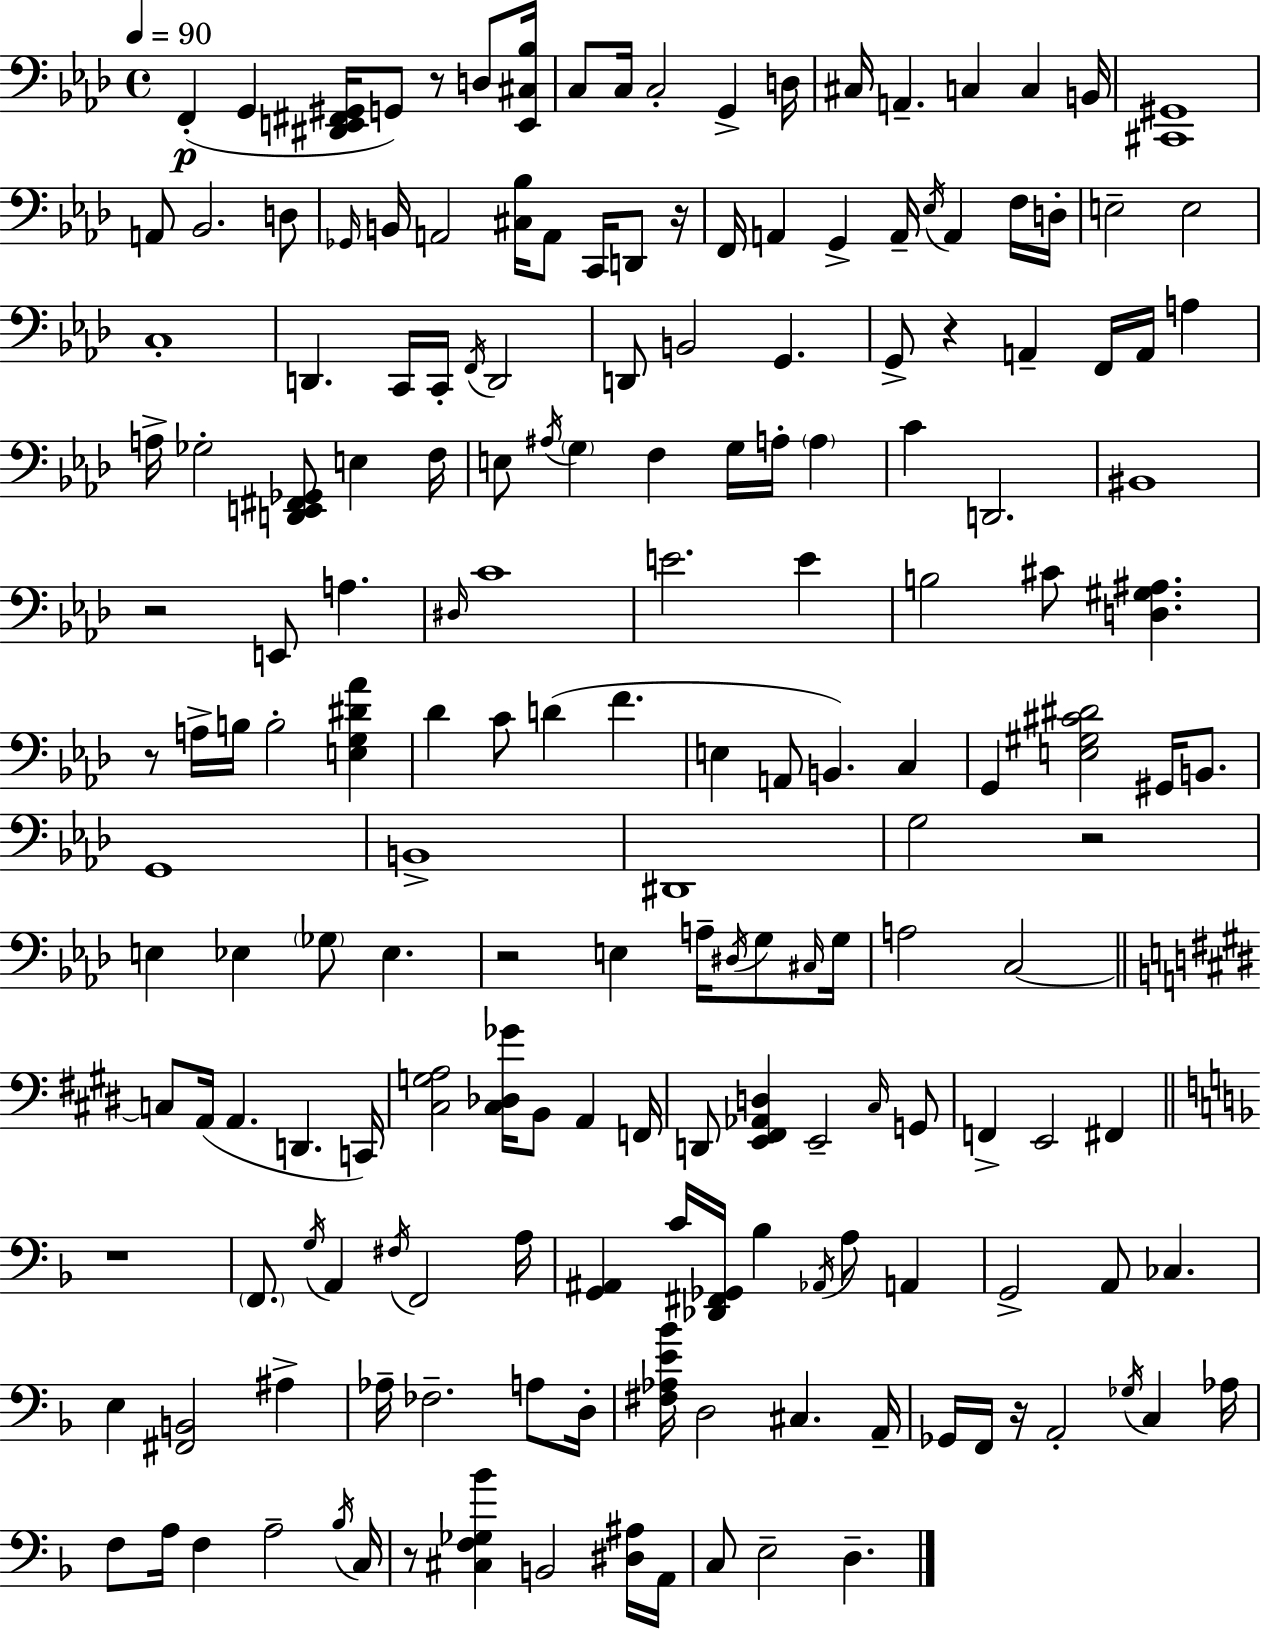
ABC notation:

X:1
T:
M:C
L:1/8
Q:1/4=90
K:Fm clef=bass
(!p!.F,,2 G,,2 [^D,,=E,,^F,,^G,,]/2 =G,,) z =D, [=E,,^C,B,]/2 | C, C,/2 .C,4 !accent!G,,2 =D,/2 | ^C,/2 !tenuto!=A,,3 =C,2 =C,2 =B,,/2 | [^C,,^G,,]8 |
=A,, B,,6 =D, | {_G,,/2} =B,,/2 =A,,4 [^C,_B,]/2 =A,, =C,,/2 =D,, z/2 | F,,/2 =A,,2 !accent!G,,2 !tenuto!=A,,/2 {/E,/2} =A,,2 F,/2 .=D,/2 | !tenuto!=E,4 =E,4 |
.C,8 | =D,,3 C,,/2 .C,,/2 {/F,,/2} =D,,4 | =D,, =B,,4 G,,3 | !accent!G,, z2 !tenuto!=A,,2 F,,/2 =A,,/2 =A,2 |
!accent!=A,/2 ._G,4 [=D,,=E,,^F,,_G,,] =E,2 =F,/2 | =E, {/^A,/2} G,2 F,2 G,/2 .=A,/2 =A,2 | C2 =D,,6 | ^B,,8 |
z4 =E,, =A,3 | {^D,/2} C8 | =E6 =E2 | =B,4 ^C [=D,^G,^A,]3 |
z !accent!=A,/2 =B,/2 .=B,4 [=E,G,^D_A]2 | D2 C (=D2 F3 | =E,2 =A,, =B,,3) C,2 | G,,2 [=E,^G,^C^D]4 ^G,,/2 =B,,3/2 |
G,,8 | !accent!=B,,8 | ^D,,8 | G,4 z4 |
=E,2 _E,2 _G, _E,3 | z4 =E,2 !tenuto!=A,/2 {/^D,/2} G, {^C,/2} G,/2 | =A,4 C,4- ||
K:E clef=bass
=C, (A,,/2 A,,3 =D,,3 =C,,/2) | [C,=G,A,]4 [C,_D,_G]/2 B,, A,,2 =F,,/2 | =D,, [E,,F,,_A,,=D,]2 !tenuto!E,,4 {C,/2} =G,, | !accent!=F,,2 E,,4 ^F,,2 ||
K:Dm clef=bass
z8 | F,,3/2 {/G,/2} A,,2 {/^F,/2} =F,,4 A,/2 | [G,,^A,,]2 C/2 [_D,,^F,,_G,,]/2 B,2 {/_A,,/2} =A, =A,,2 | !accent!G,,4 A,, _C,3 |
E,2 [^F,,=B,,]4 !accent!^A,2 | !tenuto!_A,/2 !tenuto!_F,6 =A, .D,/2 | [^F,_A,EB]/2 D,4 ^C,3 !tenuto!=A,,/2 | _G,,/2 F,,/2 z/2 .A,,4 {/_G,/2} C,2 _A,/2 |
F, A,/2 F,2 !tenuto!A,4 {/B,/2} C,/2 | z [^C,F,_G,B]2 =B,,4 [^D,^A,]/2 =A,,/2 | C, !tenuto!E,4 !tenuto!D,3 |]